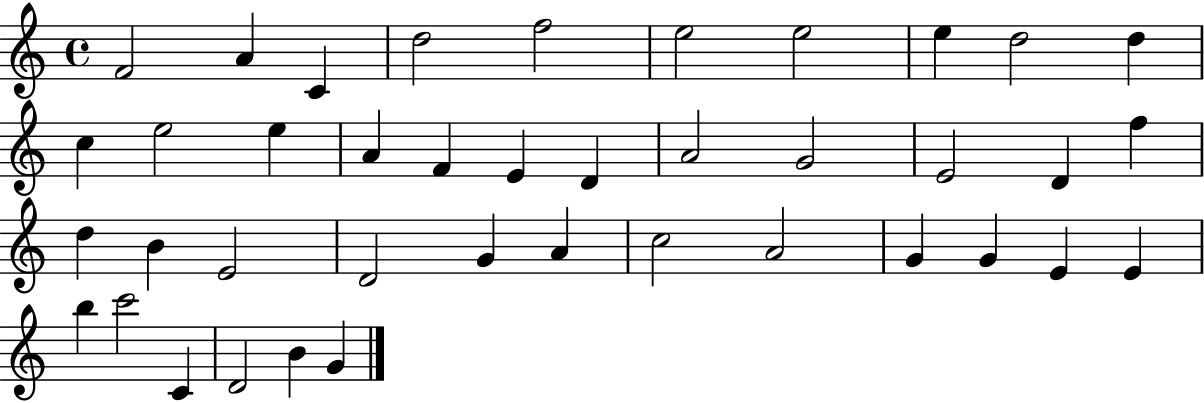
F4/h A4/q C4/q D5/h F5/h E5/h E5/h E5/q D5/h D5/q C5/q E5/h E5/q A4/q F4/q E4/q D4/q A4/h G4/h E4/h D4/q F5/q D5/q B4/q E4/h D4/h G4/q A4/q C5/h A4/h G4/q G4/q E4/q E4/q B5/q C6/h C4/q D4/h B4/q G4/q